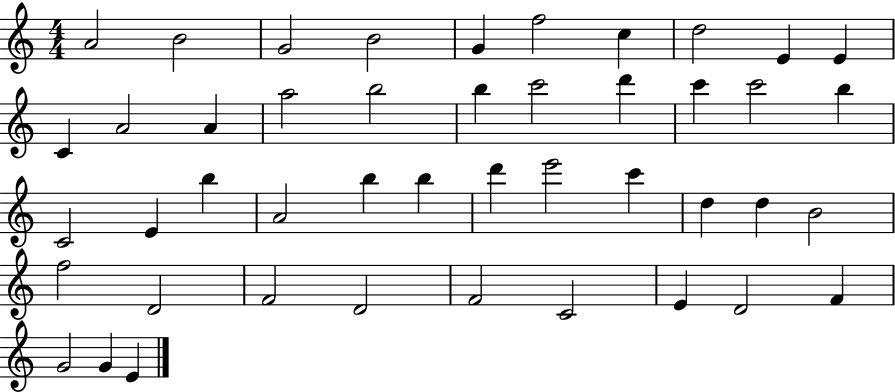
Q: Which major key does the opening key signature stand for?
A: C major